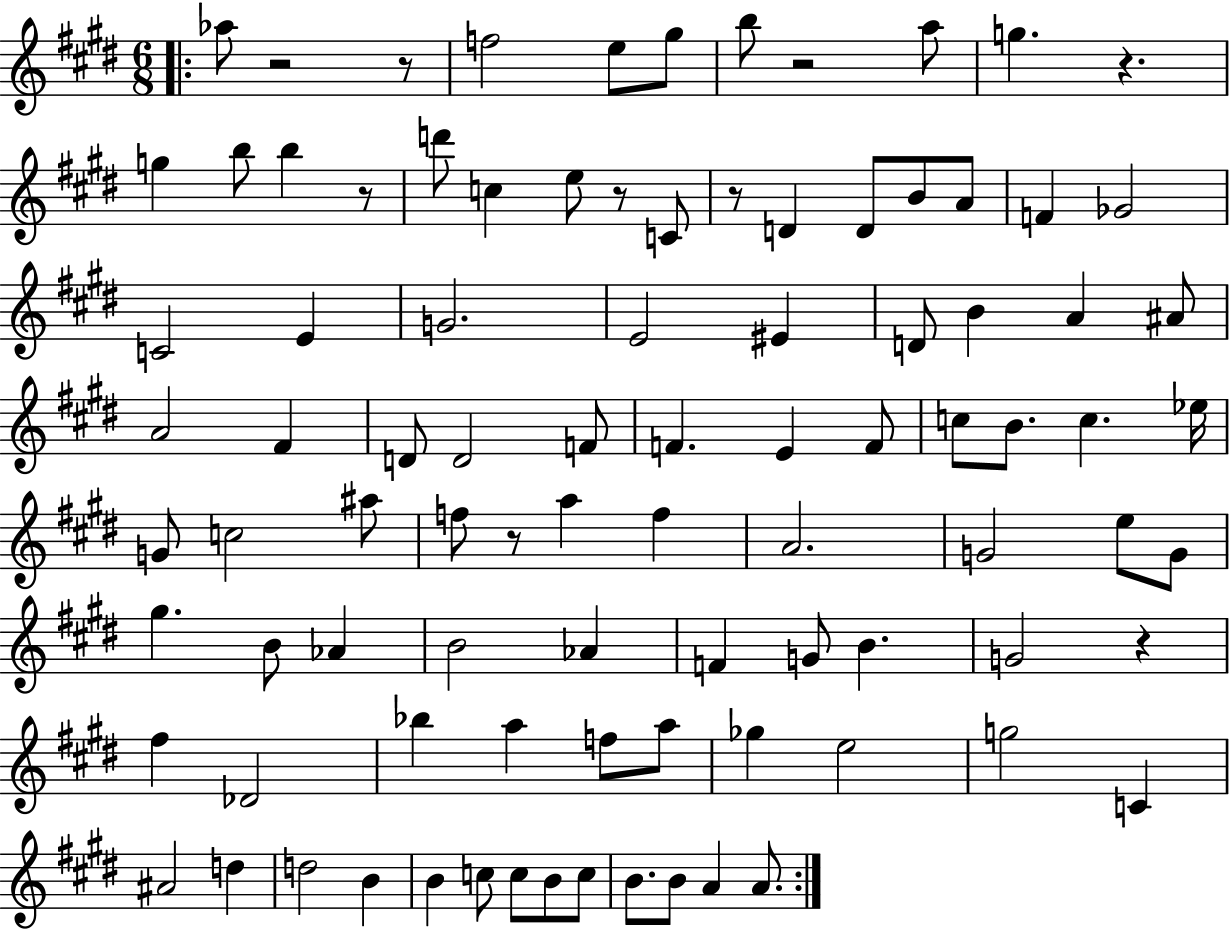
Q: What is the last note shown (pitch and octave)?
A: A4